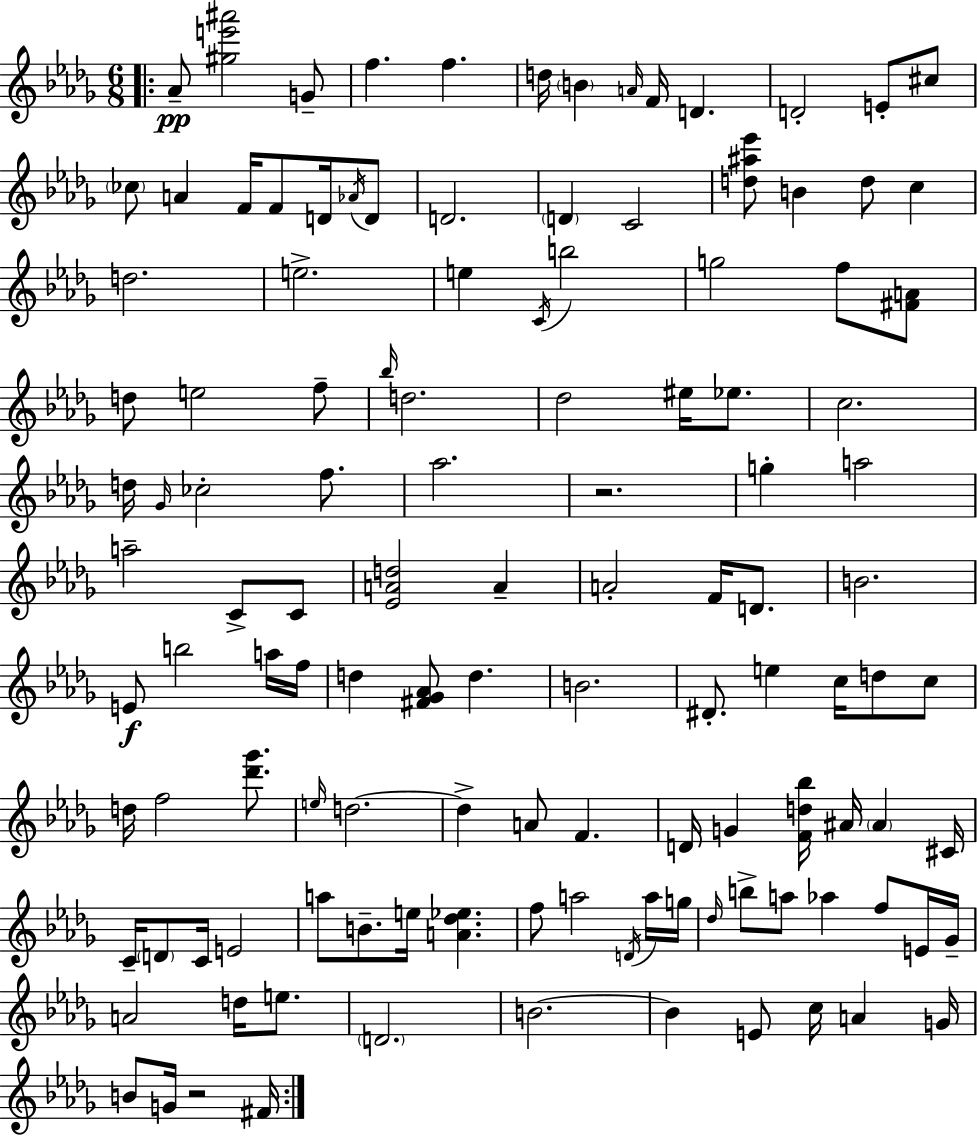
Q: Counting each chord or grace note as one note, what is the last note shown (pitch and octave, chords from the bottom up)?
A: F#4